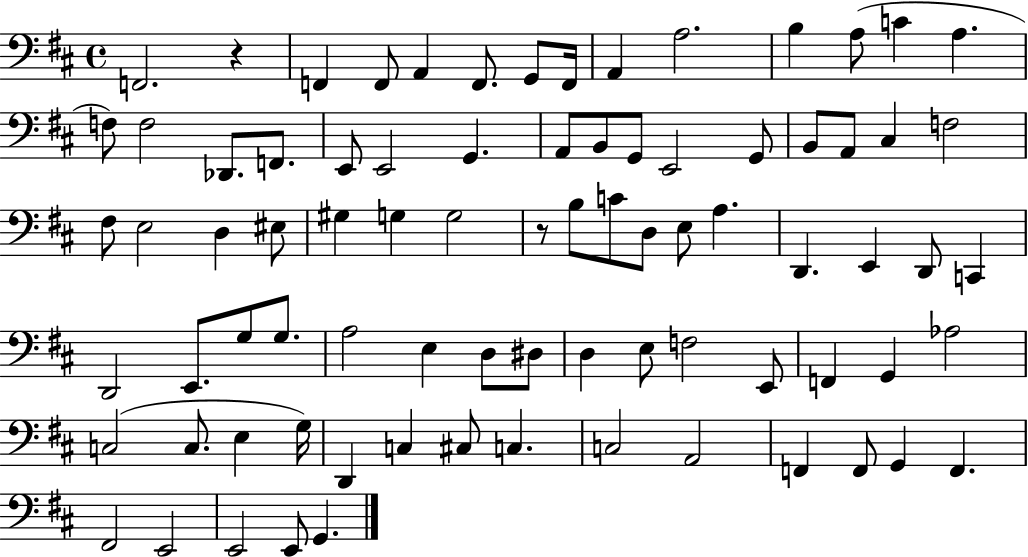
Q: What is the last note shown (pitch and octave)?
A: G2